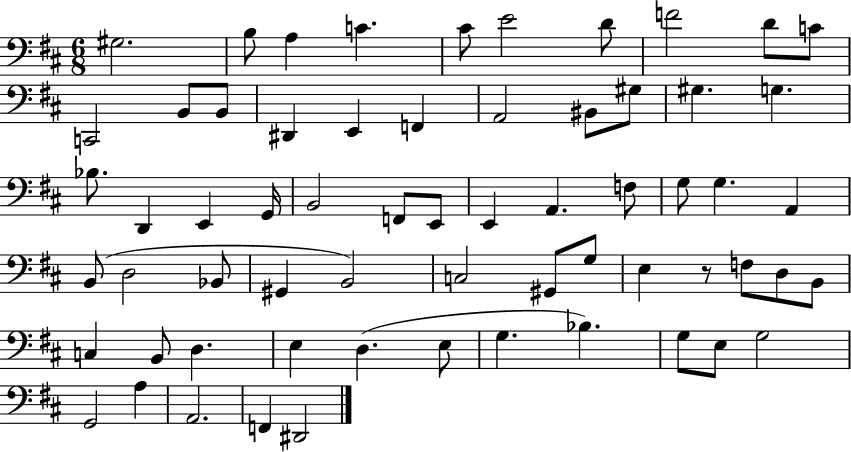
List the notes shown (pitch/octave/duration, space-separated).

G#3/h. B3/e A3/q C4/q. C#4/e E4/h D4/e F4/h D4/e C4/e C2/h B2/e B2/e D#2/q E2/q F2/q A2/h B#2/e G#3/e G#3/q. G3/q. Bb3/e. D2/q E2/q G2/s B2/h F2/e E2/e E2/q A2/q. F3/e G3/e G3/q. A2/q B2/e D3/h Bb2/e G#2/q B2/h C3/h G#2/e G3/e E3/q R/e F3/e D3/e B2/e C3/q B2/e D3/q. E3/q D3/q. E3/e G3/q. Bb3/q. G3/e E3/e G3/h G2/h A3/q A2/h. F2/q D#2/h